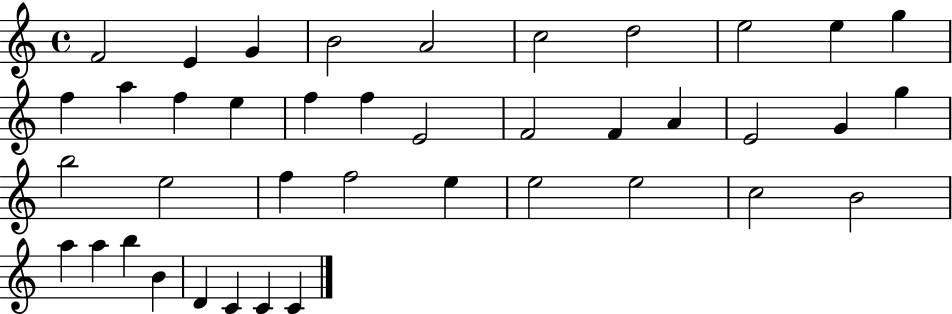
X:1
T:
M:C
L:1/8
K:C
F4 E2 G2 | B4 A4 | c4 d4 | e4 e2 g2 |
f2 a2 f2 e2 | f2 f2 E4 | F4 F2 A2 | E4 G2 g2 |
b4 e4 | f2 f4 e2 | e4 e4 | c4 B4 |
a2 a2 b2 B2 | D2 C2 C2 C2 |]